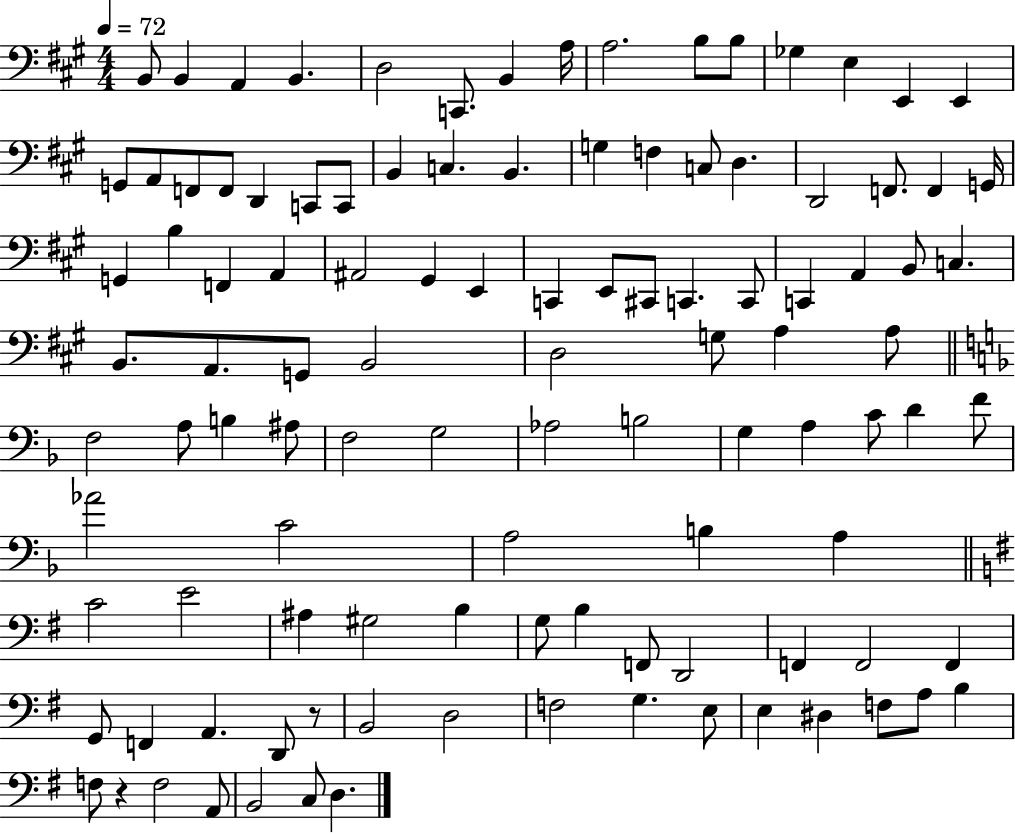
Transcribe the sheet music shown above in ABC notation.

X:1
T:
M:4/4
L:1/8
Q:1/4=72
K:A clef=bass
B,, B,,2 A,,2 B,,3 | D,4 =C,,3/2 B,,2 A,/2 | A,6 B, B, | _G,2 E,2 E,,2 E,,2 |
=G,, A,, =F,, =F,, D,,2 =C,, =C,, | B,,2 =C,3 B,,3 | =G,2 =F,2 =C, D,3 | D,,4 =F,,3/2 =F,,2 =G,,/2 |
=G,,2 B,2 =F,,2 A,,2 | ^A,,4 G,,2 E,,2 | =C,,2 E,, ^C,, =C,,3 =C,, | =C,,2 A,,2 B,, =C,3 |
B,,3/2 A,,3/2 =G,, B,,4 | D,4 =G, A,2 A, ||
K:Dm clef=bass
F,4 A, =B,2 ^A, | F,4 G,4 | _A,4 =B,4 | G,2 A,2 C D2 F |
_A4 C4 | A,4 =B,2 A,2 ||
K:G clef=bass
C4 E4 | ^A,2 ^G,4 B,2 | G, B,2 =F,, D,,4 | =F,,2 =F,,4 =F,,2 |
G,, =F,,2 A,,3 D,, z | B,,4 D,4 | =F,4 G,3 E, | E,2 ^D,2 =F, A, B,2 |
=F, z2 =F,4 A,, | B,,4 C, D,3 |]